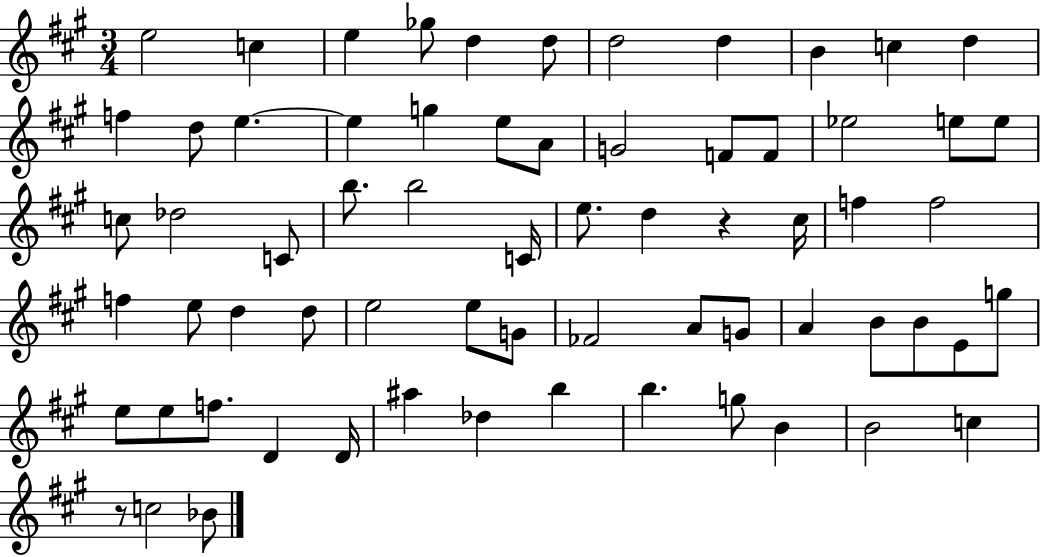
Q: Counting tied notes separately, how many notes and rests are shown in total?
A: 67